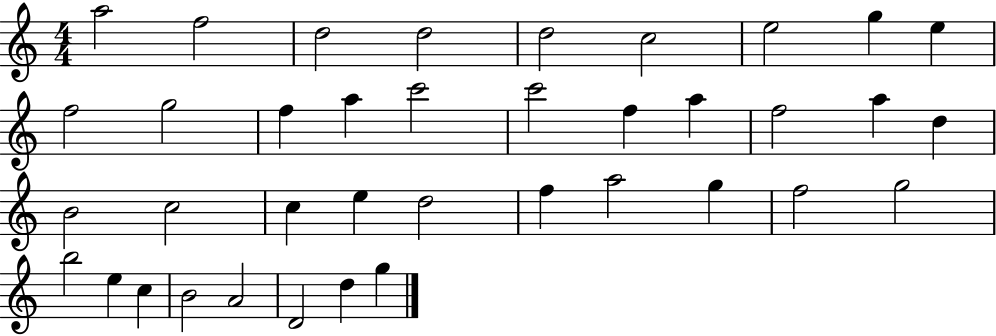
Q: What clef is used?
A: treble